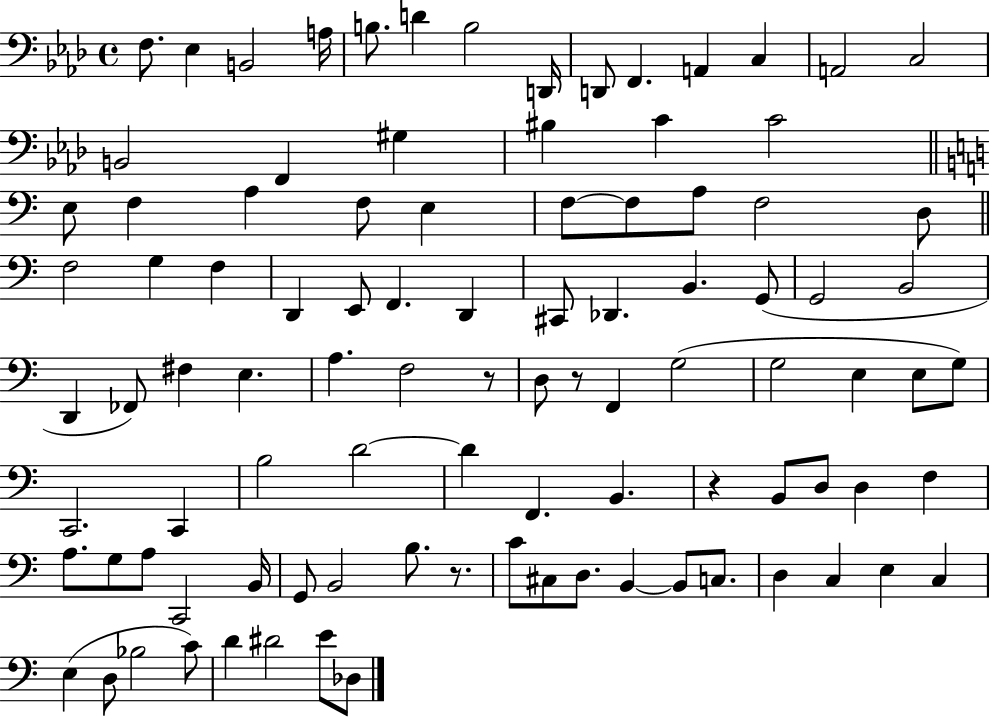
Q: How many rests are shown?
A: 4